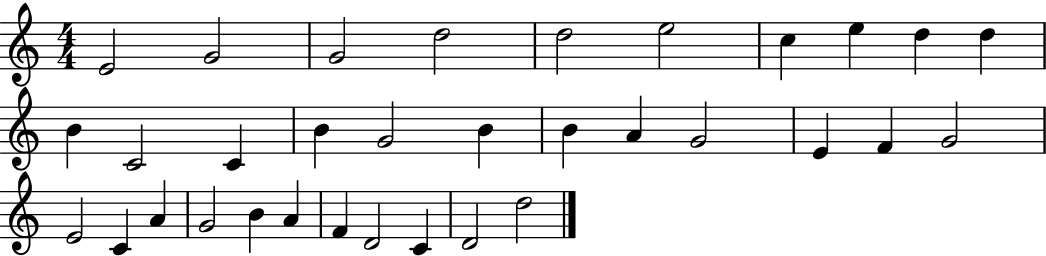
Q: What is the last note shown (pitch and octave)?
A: D5